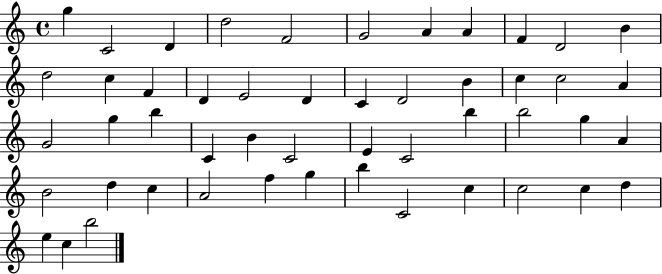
G5/q C4/h D4/q D5/h F4/h G4/h A4/q A4/q F4/q D4/h B4/q D5/h C5/q F4/q D4/q E4/h D4/q C4/q D4/h B4/q C5/q C5/h A4/q G4/h G5/q B5/q C4/q B4/q C4/h E4/q C4/h B5/q B5/h G5/q A4/q B4/h D5/q C5/q A4/h F5/q G5/q B5/q C4/h C5/q C5/h C5/q D5/q E5/q C5/q B5/h